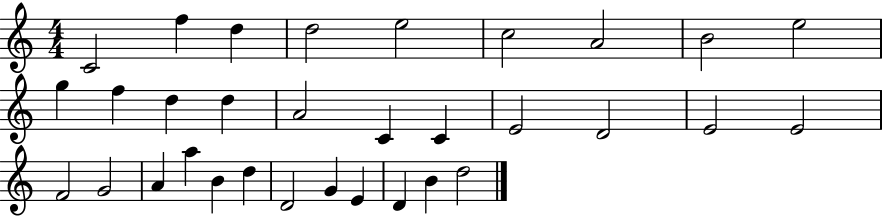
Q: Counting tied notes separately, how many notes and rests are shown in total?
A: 32